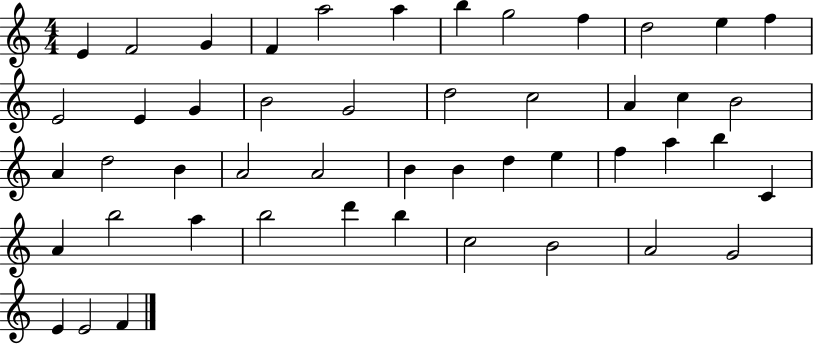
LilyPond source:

{
  \clef treble
  \numericTimeSignature
  \time 4/4
  \key c \major
  e'4 f'2 g'4 | f'4 a''2 a''4 | b''4 g''2 f''4 | d''2 e''4 f''4 | \break e'2 e'4 g'4 | b'2 g'2 | d''2 c''2 | a'4 c''4 b'2 | \break a'4 d''2 b'4 | a'2 a'2 | b'4 b'4 d''4 e''4 | f''4 a''4 b''4 c'4 | \break a'4 b''2 a''4 | b''2 d'''4 b''4 | c''2 b'2 | a'2 g'2 | \break e'4 e'2 f'4 | \bar "|."
}